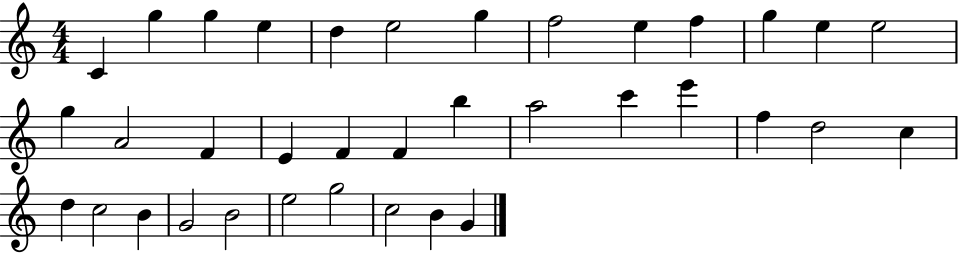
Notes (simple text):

C4/q G5/q G5/q E5/q D5/q E5/h G5/q F5/h E5/q F5/q G5/q E5/q E5/h G5/q A4/h F4/q E4/q F4/q F4/q B5/q A5/h C6/q E6/q F5/q D5/h C5/q D5/q C5/h B4/q G4/h B4/h E5/h G5/h C5/h B4/q G4/q